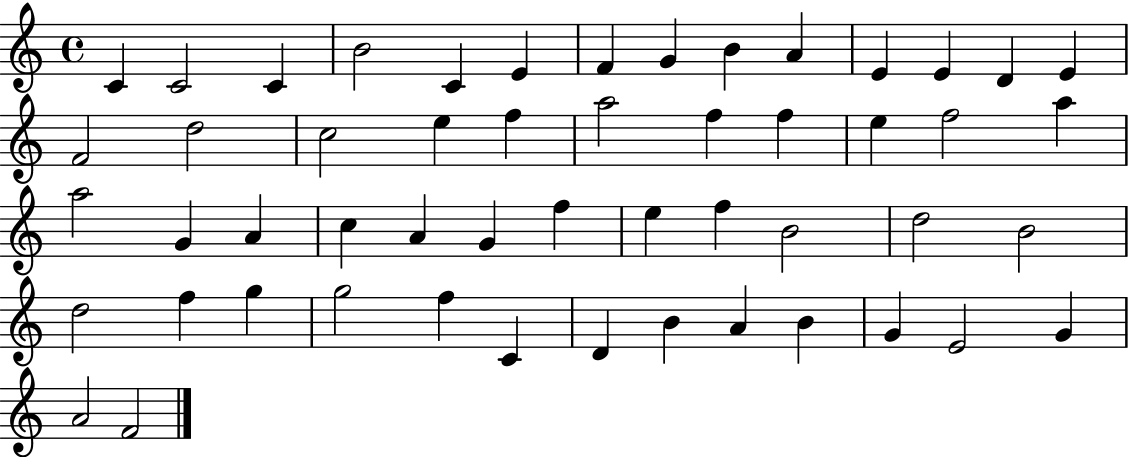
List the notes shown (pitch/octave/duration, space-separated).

C4/q C4/h C4/q B4/h C4/q E4/q F4/q G4/q B4/q A4/q E4/q E4/q D4/q E4/q F4/h D5/h C5/h E5/q F5/q A5/h F5/q F5/q E5/q F5/h A5/q A5/h G4/q A4/q C5/q A4/q G4/q F5/q E5/q F5/q B4/h D5/h B4/h D5/h F5/q G5/q G5/h F5/q C4/q D4/q B4/q A4/q B4/q G4/q E4/h G4/q A4/h F4/h